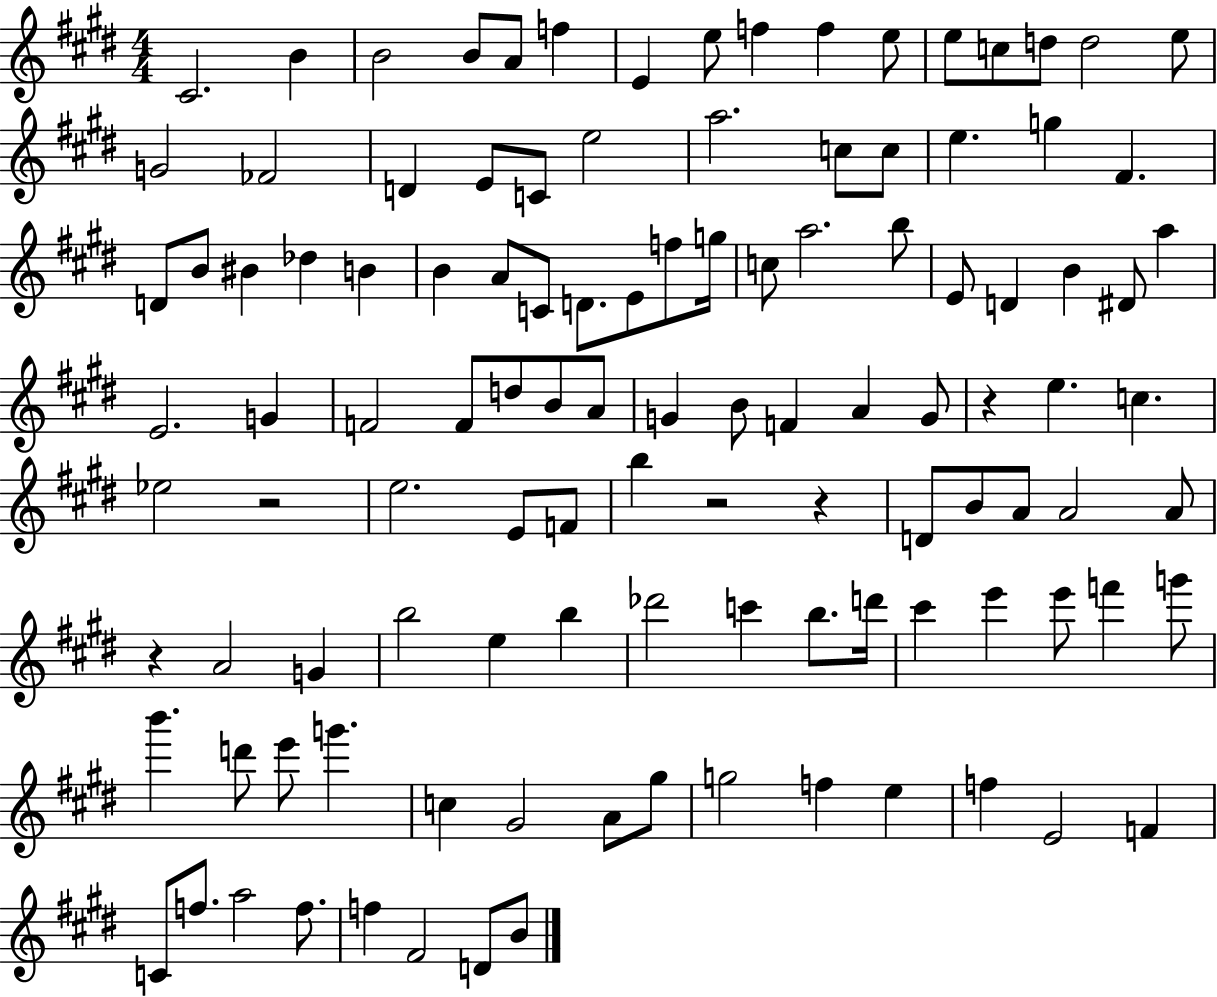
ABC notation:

X:1
T:
M:4/4
L:1/8
K:E
C6 B2 | B4 B A =f2 | E2 e =f2 =f2 e | e =c =d =d4 e |
=G4 _F4 | =D2 E =C e4 | a6 =c =c | e3 =g2 F3 |
=D B ^B2 _d2 =B2 | B2 A =C =D3/2 E =f =g/2 | =c a6 b | E =D2 B2 ^D a2 |
E6 =G2 | =F4 =F =d B A | =G2 B =F2 A2 =G | z2 e3 =c3 |
_e4 z4 | e6 E =F | b2 z4 z2 | =D B A A4 A |
z2 A4 =G2 | b4 e2 b2 | _d'4 =c'2 b3/2 =d'/2 | c'2 e'2 e' =f'2 =g' |
b'3 =d' e' =g'3 | =c2 G4 A g | =g4 =f2 e2 | =f2 E4 =F2 |
=C =f3/2 a4 =f3/2 | =f2 ^F4 =D B |]